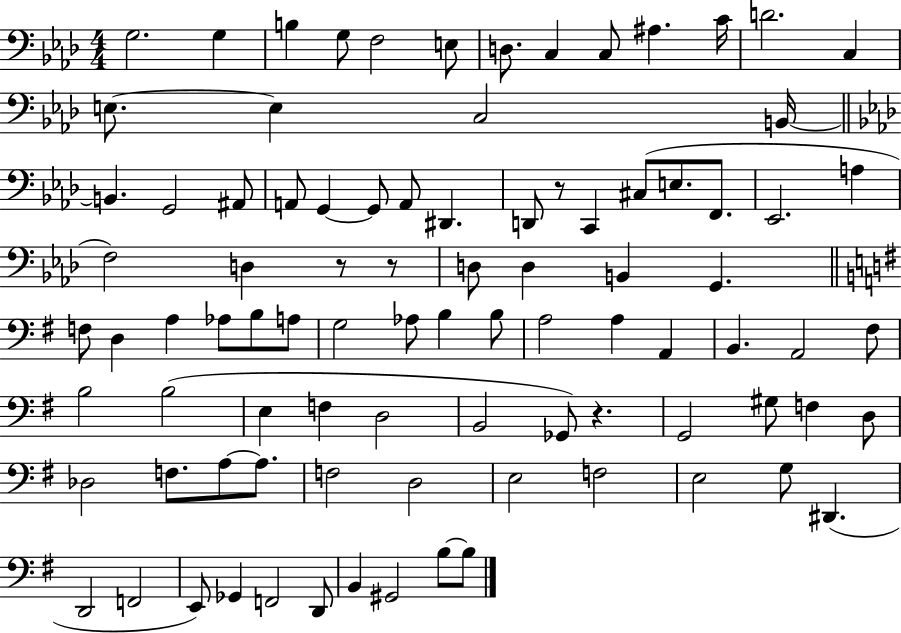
{
  \clef bass
  \numericTimeSignature
  \time 4/4
  \key aes \major
  g2. g4 | b4 g8 f2 e8 | d8. c4 c8 ais4. c'16 | d'2. c4 | \break e8.~ e4 c2 b,16~ | \bar "||" \break \key aes \major b,4. g,2 ais,8 | a,8 g,4~ g,8 a,8 dis,4. | d,8 r8 c,4 cis8( e8. f,8. | ees,2. a4 | \break f2) d4 r8 r8 | d8 d4 b,4 g,4. | \bar "||" \break \key e \minor f8 d4 a4 aes8 b8 a8 | g2 aes8 b4 b8 | a2 a4 a,4 | b,4. a,2 fis8 | \break b2 b2( | e4 f4 d2 | b,2 ges,8) r4. | g,2 gis8 f4 d8 | \break des2 f8. a8~ a8. | f2 d2 | e2 f2 | e2 g8 dis,4.( | \break d,2 f,2 | e,8) ges,4 f,2 d,8 | b,4 gis,2 b8~ b8 | \bar "|."
}